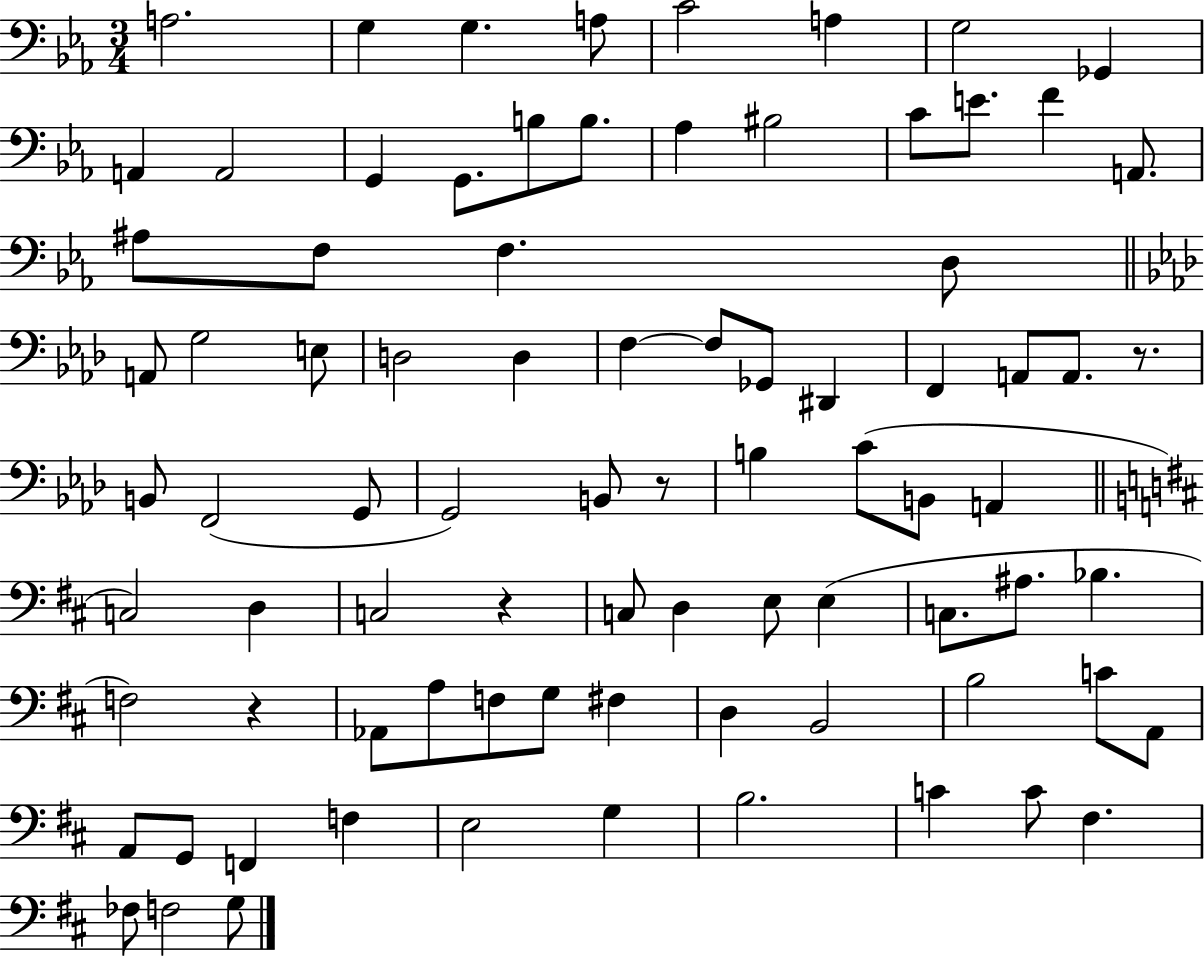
A3/h. G3/q G3/q. A3/e C4/h A3/q G3/h Gb2/q A2/q A2/h G2/q G2/e. B3/e B3/e. Ab3/q B#3/h C4/e E4/e. F4/q A2/e. A#3/e F3/e F3/q. D3/e A2/e G3/h E3/e D3/h D3/q F3/q F3/e Gb2/e D#2/q F2/q A2/e A2/e. R/e. B2/e F2/h G2/e G2/h B2/e R/e B3/q C4/e B2/e A2/q C3/h D3/q C3/h R/q C3/e D3/q E3/e E3/q C3/e. A#3/e. Bb3/q. F3/h R/q Ab2/e A3/e F3/e G3/e F#3/q D3/q B2/h B3/h C4/e A2/e A2/e G2/e F2/q F3/q E3/h G3/q B3/h. C4/q C4/e F#3/q. Fb3/e F3/h G3/e